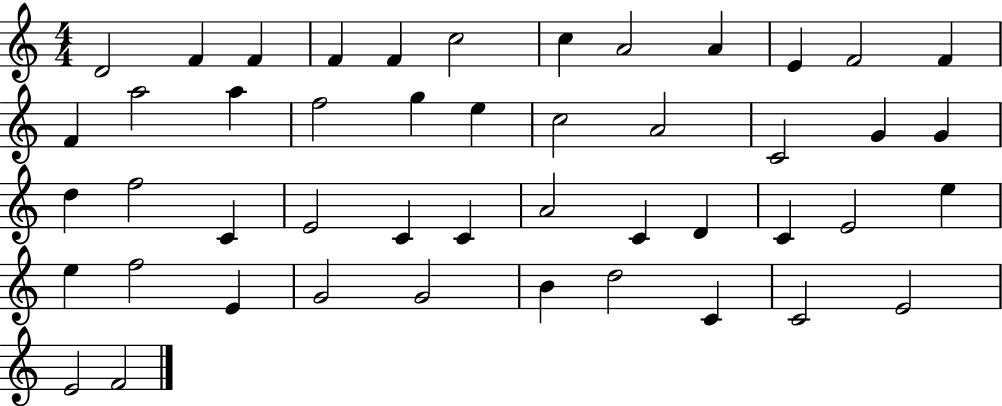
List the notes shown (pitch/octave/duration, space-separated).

D4/h F4/q F4/q F4/q F4/q C5/h C5/q A4/h A4/q E4/q F4/h F4/q F4/q A5/h A5/q F5/h G5/q E5/q C5/h A4/h C4/h G4/q G4/q D5/q F5/h C4/q E4/h C4/q C4/q A4/h C4/q D4/q C4/q E4/h E5/q E5/q F5/h E4/q G4/h G4/h B4/q D5/h C4/q C4/h E4/h E4/h F4/h